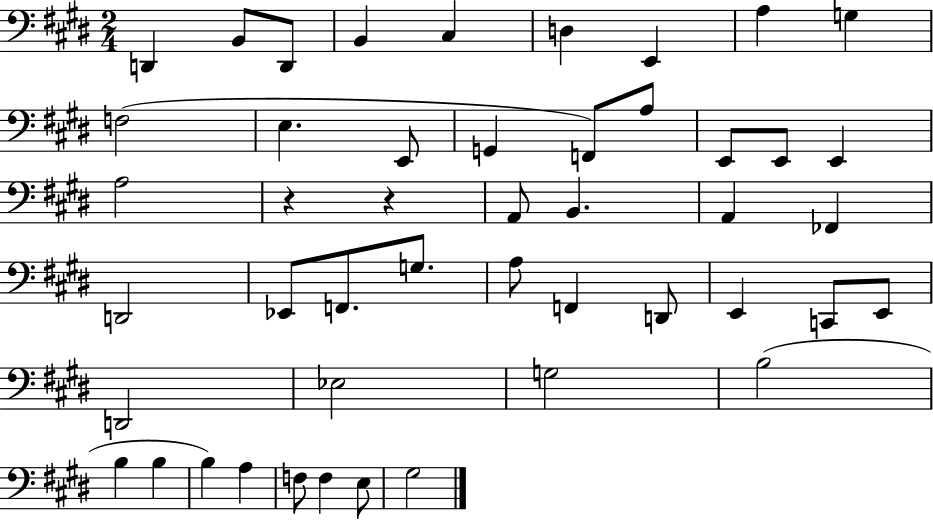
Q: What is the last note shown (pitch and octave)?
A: G#3